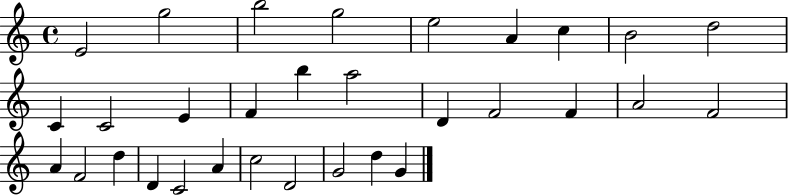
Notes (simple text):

E4/h G5/h B5/h G5/h E5/h A4/q C5/q B4/h D5/h C4/q C4/h E4/q F4/q B5/q A5/h D4/q F4/h F4/q A4/h F4/h A4/q F4/h D5/q D4/q C4/h A4/q C5/h D4/h G4/h D5/q G4/q